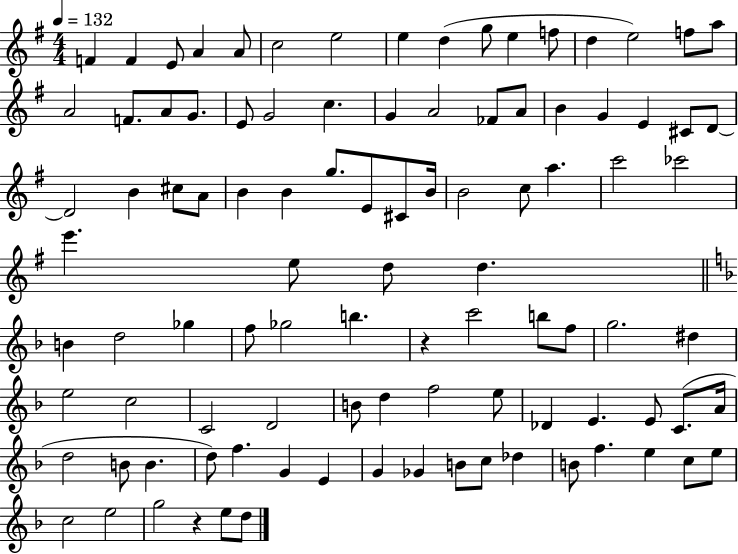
{
  \clef treble
  \numericTimeSignature
  \time 4/4
  \key g \major
  \tempo 4 = 132
  f'4 f'4 e'8 a'4 a'8 | c''2 e''2 | e''4 d''4( g''8 e''4 f''8 | d''4 e''2) f''8 a''8 | \break a'2 f'8. a'8 g'8. | e'8 g'2 c''4. | g'4 a'2 fes'8 a'8 | b'4 g'4 e'4 cis'8 d'8~ | \break d'2 b'4 cis''8 a'8 | b'4 b'4 g''8. e'8 cis'8 b'16 | b'2 c''8 a''4. | c'''2 ces'''2 | \break e'''4. e''8 d''8 d''4. | \bar "||" \break \key f \major b'4 d''2 ges''4 | f''8 ges''2 b''4. | r4 c'''2 b''8 f''8 | g''2. dis''4 | \break e''2 c''2 | c'2 d'2 | b'8 d''4 f''2 e''8 | des'4 e'4. e'8 c'8.( a'16 | \break d''2 b'8 b'4. | d''8) f''4. g'4 e'4 | g'4 ges'4 b'8 c''8 des''4 | b'8 f''4. e''4 c''8 e''8 | \break c''2 e''2 | g''2 r4 e''8 d''8 | \bar "|."
}